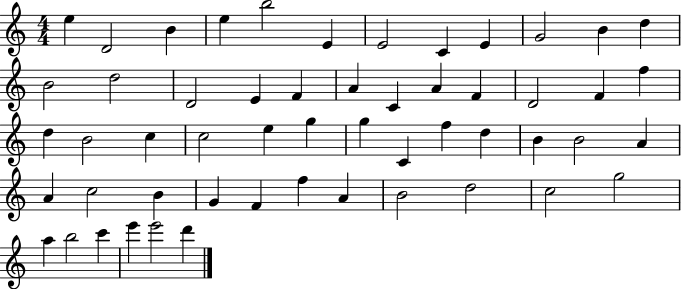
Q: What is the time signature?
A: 4/4